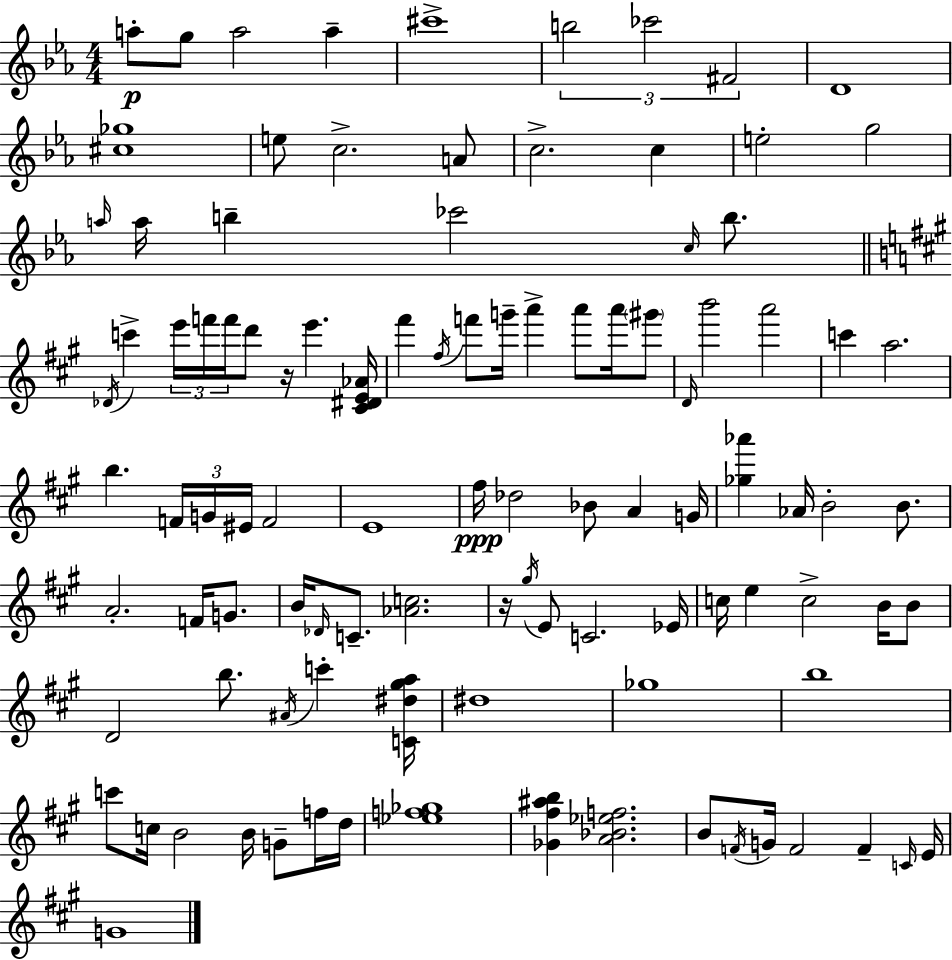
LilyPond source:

{
  \clef treble
  \numericTimeSignature
  \time 4/4
  \key ees \major
  a''8-.\p g''8 a''2 a''4-- | cis'''1-> | \tuplet 3/2 { b''2 ces'''2 fis'2 } | d'1 | \break <cis'' ges''>1 | e''8 c''2.-> a'8 | c''2.-> c''4 | e''2-. g''2 | \break \grace { a''16 } a''16 b''4-- ces'''2 \grace { c''16 } b''8. | \bar "||" \break \key a \major \acciaccatura { des'16 } c'''4-> \tuplet 3/2 { e'''16 f'''16 f'''16 } d'''8 r16 e'''4. <cis' dis' e' aes'>16 | fis'''4 \acciaccatura { fis''16 } f'''8 g'''16-- a'''4-> a'''8 a'''16 \parenthesize gis'''8 | \grace { d'16 } b'''2 a'''2 | c'''4 a''2. | \break b''4. \tuplet 3/2 { f'16 g'16 eis'16 } f'2 | e'1 | fis''16\ppp des''2 bes'8 a'4 g'16 | <ges'' aes'''>4 aes'16 b'2-. b'8. | \break a'2.-. f'16 g'8. | b'16 \grace { des'16 } c'8.-- <aes' c''>2. | r16 \acciaccatura { gis''16 } e'8 c'2. ees'16 | c''16 e''4 c''2-> b'16 b'8 | \break d'2 b''8. \acciaccatura { ais'16 } c'''4-. <c' dis'' gis'' a''>16 | dis''1 | ges''1 | b''1 | \break c'''8 c''16 b'2 b'16 g'8-- f''16 d''16 | <ees'' f'' ges''>1 | <ges' fis'' ais'' b''>4 <a' bes' ees'' f''>2. | b'8 \acciaccatura { f'16 } g'16 f'2 f'4-- \grace { c'16 } e'16 | \break g'1 | \bar "|."
}